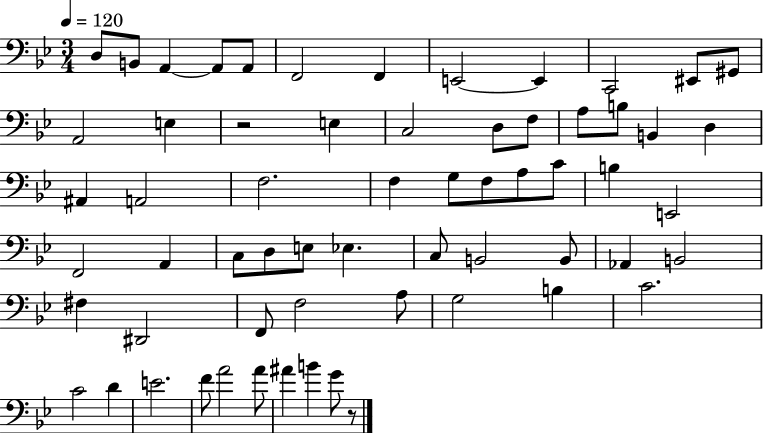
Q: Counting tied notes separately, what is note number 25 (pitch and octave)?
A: F3